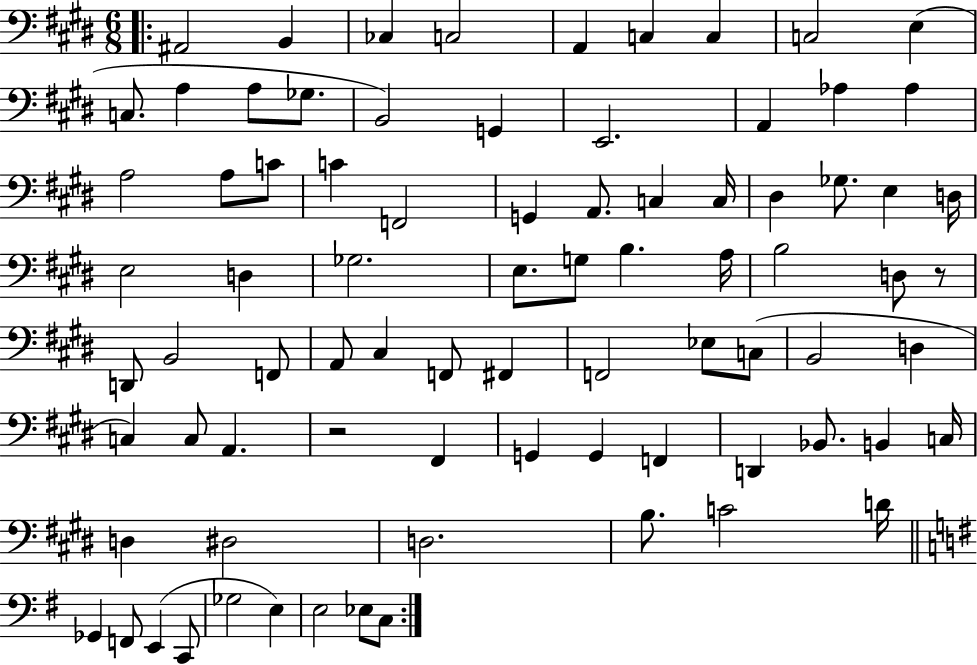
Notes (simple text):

A#2/h B2/q Cb3/q C3/h A2/q C3/q C3/q C3/h E3/q C3/e. A3/q A3/e Gb3/e. B2/h G2/q E2/h. A2/q Ab3/q Ab3/q A3/h A3/e C4/e C4/q F2/h G2/q A2/e. C3/q C3/s D#3/q Gb3/e. E3/q D3/s E3/h D3/q Gb3/h. E3/e. G3/e B3/q. A3/s B3/h D3/e R/e D2/e B2/h F2/e A2/e C#3/q F2/e F#2/q F2/h Eb3/e C3/e B2/h D3/q C3/q C3/e A2/q. R/h F#2/q G2/q G2/q F2/q D2/q Bb2/e. B2/q C3/s D3/q D#3/h D3/h. B3/e. C4/h D4/s Gb2/q F2/e E2/q C2/e Gb3/h E3/q E3/h Eb3/e C3/e